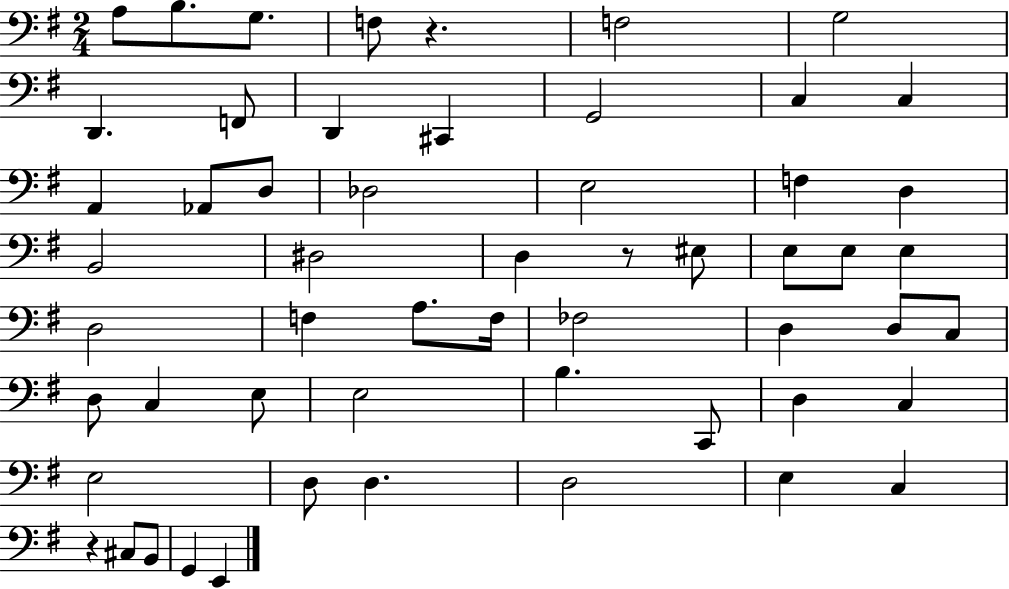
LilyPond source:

{
  \clef bass
  \numericTimeSignature
  \time 2/4
  \key g \major
  a8 b8. g8. | f8 r4. | f2 | g2 | \break d,4. f,8 | d,4 cis,4 | g,2 | c4 c4 | \break a,4 aes,8 d8 | des2 | e2 | f4 d4 | \break b,2 | dis2 | d4 r8 eis8 | e8 e8 e4 | \break d2 | f4 a8. f16 | fes2 | d4 d8 c8 | \break d8 c4 e8 | e2 | b4. c,8 | d4 c4 | \break e2 | d8 d4. | d2 | e4 c4 | \break r4 cis8 b,8 | g,4 e,4 | \bar "|."
}